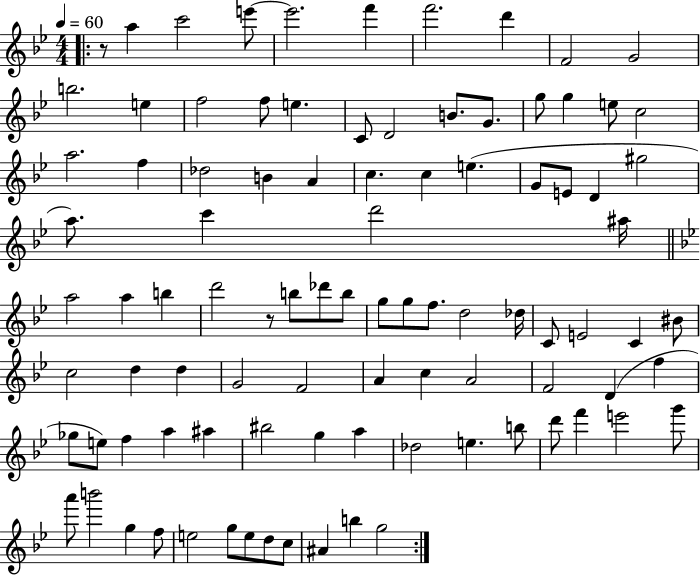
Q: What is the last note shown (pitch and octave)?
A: G5